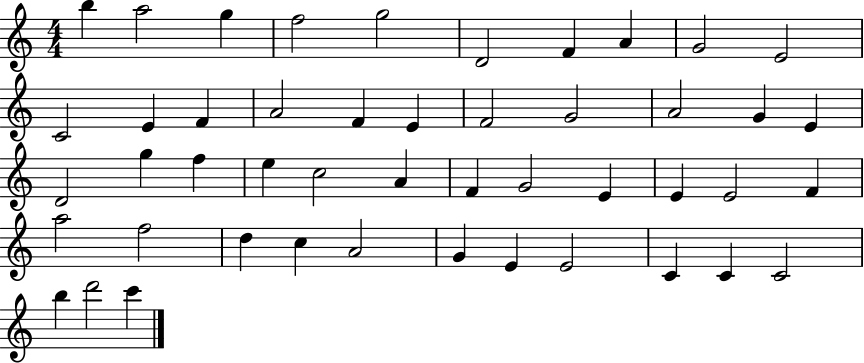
B5/q A5/h G5/q F5/h G5/h D4/h F4/q A4/q G4/h E4/h C4/h E4/q F4/q A4/h F4/q E4/q F4/h G4/h A4/h G4/q E4/q D4/h G5/q F5/q E5/q C5/h A4/q F4/q G4/h E4/q E4/q E4/h F4/q A5/h F5/h D5/q C5/q A4/h G4/q E4/q E4/h C4/q C4/q C4/h B5/q D6/h C6/q